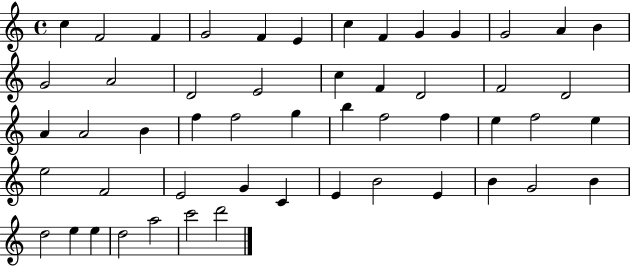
C5/q F4/h F4/q G4/h F4/q E4/q C5/q F4/q G4/q G4/q G4/h A4/q B4/q G4/h A4/h D4/h E4/h C5/q F4/q D4/h F4/h D4/h A4/q A4/h B4/q F5/q F5/h G5/q B5/q F5/h F5/q E5/q F5/h E5/q E5/h F4/h E4/h G4/q C4/q E4/q B4/h E4/q B4/q G4/h B4/q D5/h E5/q E5/q D5/h A5/h C6/h D6/h